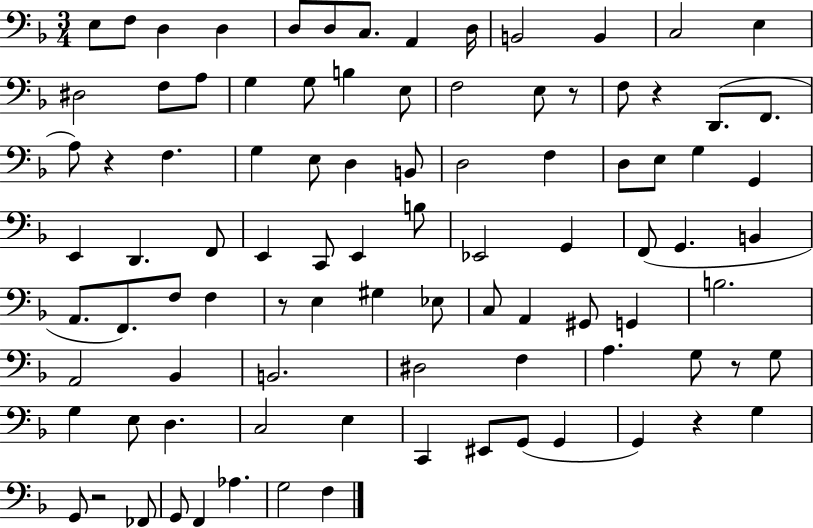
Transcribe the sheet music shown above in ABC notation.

X:1
T:
M:3/4
L:1/8
K:F clef=bass
E, F, D,2 D,2 | D, D, C,3/2 A,,2 D,/2 | =B,,4 =B,,2 | C,4 E,2 |
^D,4 F, A, | G,2 G, =B,2 E, | F,4 E, z | F, z2 (D,,3/2 F,,3/2 |
A,) z2 F,3 | G,2 E, D,2 =B,, | D,4 F,2 | D, E, G,2 G,,2 |
E,,2 D,,3 F,, | E,,2 C,, E,,2 =B, | _E,,4 G,,2 | (F,, G,,3 =B,,2 |
A,,3/2 F,,3/2) F, F,2 | z E,2 ^G,2 _E, | C, A,,2 ^G,, =G,,2 | =B,6 |
A,,4 B,,2 | =B,,6 | ^D,4 F,2 | A,3 G, z G, |
G,2 E, D,3 | C,4 E,2 | C,,2 ^E,, (G,, G,,2 | G,,2) z2 G,2 |
G,, z4 _F,, | G,, F,,2 _A,3 | G,4 F,2 |]